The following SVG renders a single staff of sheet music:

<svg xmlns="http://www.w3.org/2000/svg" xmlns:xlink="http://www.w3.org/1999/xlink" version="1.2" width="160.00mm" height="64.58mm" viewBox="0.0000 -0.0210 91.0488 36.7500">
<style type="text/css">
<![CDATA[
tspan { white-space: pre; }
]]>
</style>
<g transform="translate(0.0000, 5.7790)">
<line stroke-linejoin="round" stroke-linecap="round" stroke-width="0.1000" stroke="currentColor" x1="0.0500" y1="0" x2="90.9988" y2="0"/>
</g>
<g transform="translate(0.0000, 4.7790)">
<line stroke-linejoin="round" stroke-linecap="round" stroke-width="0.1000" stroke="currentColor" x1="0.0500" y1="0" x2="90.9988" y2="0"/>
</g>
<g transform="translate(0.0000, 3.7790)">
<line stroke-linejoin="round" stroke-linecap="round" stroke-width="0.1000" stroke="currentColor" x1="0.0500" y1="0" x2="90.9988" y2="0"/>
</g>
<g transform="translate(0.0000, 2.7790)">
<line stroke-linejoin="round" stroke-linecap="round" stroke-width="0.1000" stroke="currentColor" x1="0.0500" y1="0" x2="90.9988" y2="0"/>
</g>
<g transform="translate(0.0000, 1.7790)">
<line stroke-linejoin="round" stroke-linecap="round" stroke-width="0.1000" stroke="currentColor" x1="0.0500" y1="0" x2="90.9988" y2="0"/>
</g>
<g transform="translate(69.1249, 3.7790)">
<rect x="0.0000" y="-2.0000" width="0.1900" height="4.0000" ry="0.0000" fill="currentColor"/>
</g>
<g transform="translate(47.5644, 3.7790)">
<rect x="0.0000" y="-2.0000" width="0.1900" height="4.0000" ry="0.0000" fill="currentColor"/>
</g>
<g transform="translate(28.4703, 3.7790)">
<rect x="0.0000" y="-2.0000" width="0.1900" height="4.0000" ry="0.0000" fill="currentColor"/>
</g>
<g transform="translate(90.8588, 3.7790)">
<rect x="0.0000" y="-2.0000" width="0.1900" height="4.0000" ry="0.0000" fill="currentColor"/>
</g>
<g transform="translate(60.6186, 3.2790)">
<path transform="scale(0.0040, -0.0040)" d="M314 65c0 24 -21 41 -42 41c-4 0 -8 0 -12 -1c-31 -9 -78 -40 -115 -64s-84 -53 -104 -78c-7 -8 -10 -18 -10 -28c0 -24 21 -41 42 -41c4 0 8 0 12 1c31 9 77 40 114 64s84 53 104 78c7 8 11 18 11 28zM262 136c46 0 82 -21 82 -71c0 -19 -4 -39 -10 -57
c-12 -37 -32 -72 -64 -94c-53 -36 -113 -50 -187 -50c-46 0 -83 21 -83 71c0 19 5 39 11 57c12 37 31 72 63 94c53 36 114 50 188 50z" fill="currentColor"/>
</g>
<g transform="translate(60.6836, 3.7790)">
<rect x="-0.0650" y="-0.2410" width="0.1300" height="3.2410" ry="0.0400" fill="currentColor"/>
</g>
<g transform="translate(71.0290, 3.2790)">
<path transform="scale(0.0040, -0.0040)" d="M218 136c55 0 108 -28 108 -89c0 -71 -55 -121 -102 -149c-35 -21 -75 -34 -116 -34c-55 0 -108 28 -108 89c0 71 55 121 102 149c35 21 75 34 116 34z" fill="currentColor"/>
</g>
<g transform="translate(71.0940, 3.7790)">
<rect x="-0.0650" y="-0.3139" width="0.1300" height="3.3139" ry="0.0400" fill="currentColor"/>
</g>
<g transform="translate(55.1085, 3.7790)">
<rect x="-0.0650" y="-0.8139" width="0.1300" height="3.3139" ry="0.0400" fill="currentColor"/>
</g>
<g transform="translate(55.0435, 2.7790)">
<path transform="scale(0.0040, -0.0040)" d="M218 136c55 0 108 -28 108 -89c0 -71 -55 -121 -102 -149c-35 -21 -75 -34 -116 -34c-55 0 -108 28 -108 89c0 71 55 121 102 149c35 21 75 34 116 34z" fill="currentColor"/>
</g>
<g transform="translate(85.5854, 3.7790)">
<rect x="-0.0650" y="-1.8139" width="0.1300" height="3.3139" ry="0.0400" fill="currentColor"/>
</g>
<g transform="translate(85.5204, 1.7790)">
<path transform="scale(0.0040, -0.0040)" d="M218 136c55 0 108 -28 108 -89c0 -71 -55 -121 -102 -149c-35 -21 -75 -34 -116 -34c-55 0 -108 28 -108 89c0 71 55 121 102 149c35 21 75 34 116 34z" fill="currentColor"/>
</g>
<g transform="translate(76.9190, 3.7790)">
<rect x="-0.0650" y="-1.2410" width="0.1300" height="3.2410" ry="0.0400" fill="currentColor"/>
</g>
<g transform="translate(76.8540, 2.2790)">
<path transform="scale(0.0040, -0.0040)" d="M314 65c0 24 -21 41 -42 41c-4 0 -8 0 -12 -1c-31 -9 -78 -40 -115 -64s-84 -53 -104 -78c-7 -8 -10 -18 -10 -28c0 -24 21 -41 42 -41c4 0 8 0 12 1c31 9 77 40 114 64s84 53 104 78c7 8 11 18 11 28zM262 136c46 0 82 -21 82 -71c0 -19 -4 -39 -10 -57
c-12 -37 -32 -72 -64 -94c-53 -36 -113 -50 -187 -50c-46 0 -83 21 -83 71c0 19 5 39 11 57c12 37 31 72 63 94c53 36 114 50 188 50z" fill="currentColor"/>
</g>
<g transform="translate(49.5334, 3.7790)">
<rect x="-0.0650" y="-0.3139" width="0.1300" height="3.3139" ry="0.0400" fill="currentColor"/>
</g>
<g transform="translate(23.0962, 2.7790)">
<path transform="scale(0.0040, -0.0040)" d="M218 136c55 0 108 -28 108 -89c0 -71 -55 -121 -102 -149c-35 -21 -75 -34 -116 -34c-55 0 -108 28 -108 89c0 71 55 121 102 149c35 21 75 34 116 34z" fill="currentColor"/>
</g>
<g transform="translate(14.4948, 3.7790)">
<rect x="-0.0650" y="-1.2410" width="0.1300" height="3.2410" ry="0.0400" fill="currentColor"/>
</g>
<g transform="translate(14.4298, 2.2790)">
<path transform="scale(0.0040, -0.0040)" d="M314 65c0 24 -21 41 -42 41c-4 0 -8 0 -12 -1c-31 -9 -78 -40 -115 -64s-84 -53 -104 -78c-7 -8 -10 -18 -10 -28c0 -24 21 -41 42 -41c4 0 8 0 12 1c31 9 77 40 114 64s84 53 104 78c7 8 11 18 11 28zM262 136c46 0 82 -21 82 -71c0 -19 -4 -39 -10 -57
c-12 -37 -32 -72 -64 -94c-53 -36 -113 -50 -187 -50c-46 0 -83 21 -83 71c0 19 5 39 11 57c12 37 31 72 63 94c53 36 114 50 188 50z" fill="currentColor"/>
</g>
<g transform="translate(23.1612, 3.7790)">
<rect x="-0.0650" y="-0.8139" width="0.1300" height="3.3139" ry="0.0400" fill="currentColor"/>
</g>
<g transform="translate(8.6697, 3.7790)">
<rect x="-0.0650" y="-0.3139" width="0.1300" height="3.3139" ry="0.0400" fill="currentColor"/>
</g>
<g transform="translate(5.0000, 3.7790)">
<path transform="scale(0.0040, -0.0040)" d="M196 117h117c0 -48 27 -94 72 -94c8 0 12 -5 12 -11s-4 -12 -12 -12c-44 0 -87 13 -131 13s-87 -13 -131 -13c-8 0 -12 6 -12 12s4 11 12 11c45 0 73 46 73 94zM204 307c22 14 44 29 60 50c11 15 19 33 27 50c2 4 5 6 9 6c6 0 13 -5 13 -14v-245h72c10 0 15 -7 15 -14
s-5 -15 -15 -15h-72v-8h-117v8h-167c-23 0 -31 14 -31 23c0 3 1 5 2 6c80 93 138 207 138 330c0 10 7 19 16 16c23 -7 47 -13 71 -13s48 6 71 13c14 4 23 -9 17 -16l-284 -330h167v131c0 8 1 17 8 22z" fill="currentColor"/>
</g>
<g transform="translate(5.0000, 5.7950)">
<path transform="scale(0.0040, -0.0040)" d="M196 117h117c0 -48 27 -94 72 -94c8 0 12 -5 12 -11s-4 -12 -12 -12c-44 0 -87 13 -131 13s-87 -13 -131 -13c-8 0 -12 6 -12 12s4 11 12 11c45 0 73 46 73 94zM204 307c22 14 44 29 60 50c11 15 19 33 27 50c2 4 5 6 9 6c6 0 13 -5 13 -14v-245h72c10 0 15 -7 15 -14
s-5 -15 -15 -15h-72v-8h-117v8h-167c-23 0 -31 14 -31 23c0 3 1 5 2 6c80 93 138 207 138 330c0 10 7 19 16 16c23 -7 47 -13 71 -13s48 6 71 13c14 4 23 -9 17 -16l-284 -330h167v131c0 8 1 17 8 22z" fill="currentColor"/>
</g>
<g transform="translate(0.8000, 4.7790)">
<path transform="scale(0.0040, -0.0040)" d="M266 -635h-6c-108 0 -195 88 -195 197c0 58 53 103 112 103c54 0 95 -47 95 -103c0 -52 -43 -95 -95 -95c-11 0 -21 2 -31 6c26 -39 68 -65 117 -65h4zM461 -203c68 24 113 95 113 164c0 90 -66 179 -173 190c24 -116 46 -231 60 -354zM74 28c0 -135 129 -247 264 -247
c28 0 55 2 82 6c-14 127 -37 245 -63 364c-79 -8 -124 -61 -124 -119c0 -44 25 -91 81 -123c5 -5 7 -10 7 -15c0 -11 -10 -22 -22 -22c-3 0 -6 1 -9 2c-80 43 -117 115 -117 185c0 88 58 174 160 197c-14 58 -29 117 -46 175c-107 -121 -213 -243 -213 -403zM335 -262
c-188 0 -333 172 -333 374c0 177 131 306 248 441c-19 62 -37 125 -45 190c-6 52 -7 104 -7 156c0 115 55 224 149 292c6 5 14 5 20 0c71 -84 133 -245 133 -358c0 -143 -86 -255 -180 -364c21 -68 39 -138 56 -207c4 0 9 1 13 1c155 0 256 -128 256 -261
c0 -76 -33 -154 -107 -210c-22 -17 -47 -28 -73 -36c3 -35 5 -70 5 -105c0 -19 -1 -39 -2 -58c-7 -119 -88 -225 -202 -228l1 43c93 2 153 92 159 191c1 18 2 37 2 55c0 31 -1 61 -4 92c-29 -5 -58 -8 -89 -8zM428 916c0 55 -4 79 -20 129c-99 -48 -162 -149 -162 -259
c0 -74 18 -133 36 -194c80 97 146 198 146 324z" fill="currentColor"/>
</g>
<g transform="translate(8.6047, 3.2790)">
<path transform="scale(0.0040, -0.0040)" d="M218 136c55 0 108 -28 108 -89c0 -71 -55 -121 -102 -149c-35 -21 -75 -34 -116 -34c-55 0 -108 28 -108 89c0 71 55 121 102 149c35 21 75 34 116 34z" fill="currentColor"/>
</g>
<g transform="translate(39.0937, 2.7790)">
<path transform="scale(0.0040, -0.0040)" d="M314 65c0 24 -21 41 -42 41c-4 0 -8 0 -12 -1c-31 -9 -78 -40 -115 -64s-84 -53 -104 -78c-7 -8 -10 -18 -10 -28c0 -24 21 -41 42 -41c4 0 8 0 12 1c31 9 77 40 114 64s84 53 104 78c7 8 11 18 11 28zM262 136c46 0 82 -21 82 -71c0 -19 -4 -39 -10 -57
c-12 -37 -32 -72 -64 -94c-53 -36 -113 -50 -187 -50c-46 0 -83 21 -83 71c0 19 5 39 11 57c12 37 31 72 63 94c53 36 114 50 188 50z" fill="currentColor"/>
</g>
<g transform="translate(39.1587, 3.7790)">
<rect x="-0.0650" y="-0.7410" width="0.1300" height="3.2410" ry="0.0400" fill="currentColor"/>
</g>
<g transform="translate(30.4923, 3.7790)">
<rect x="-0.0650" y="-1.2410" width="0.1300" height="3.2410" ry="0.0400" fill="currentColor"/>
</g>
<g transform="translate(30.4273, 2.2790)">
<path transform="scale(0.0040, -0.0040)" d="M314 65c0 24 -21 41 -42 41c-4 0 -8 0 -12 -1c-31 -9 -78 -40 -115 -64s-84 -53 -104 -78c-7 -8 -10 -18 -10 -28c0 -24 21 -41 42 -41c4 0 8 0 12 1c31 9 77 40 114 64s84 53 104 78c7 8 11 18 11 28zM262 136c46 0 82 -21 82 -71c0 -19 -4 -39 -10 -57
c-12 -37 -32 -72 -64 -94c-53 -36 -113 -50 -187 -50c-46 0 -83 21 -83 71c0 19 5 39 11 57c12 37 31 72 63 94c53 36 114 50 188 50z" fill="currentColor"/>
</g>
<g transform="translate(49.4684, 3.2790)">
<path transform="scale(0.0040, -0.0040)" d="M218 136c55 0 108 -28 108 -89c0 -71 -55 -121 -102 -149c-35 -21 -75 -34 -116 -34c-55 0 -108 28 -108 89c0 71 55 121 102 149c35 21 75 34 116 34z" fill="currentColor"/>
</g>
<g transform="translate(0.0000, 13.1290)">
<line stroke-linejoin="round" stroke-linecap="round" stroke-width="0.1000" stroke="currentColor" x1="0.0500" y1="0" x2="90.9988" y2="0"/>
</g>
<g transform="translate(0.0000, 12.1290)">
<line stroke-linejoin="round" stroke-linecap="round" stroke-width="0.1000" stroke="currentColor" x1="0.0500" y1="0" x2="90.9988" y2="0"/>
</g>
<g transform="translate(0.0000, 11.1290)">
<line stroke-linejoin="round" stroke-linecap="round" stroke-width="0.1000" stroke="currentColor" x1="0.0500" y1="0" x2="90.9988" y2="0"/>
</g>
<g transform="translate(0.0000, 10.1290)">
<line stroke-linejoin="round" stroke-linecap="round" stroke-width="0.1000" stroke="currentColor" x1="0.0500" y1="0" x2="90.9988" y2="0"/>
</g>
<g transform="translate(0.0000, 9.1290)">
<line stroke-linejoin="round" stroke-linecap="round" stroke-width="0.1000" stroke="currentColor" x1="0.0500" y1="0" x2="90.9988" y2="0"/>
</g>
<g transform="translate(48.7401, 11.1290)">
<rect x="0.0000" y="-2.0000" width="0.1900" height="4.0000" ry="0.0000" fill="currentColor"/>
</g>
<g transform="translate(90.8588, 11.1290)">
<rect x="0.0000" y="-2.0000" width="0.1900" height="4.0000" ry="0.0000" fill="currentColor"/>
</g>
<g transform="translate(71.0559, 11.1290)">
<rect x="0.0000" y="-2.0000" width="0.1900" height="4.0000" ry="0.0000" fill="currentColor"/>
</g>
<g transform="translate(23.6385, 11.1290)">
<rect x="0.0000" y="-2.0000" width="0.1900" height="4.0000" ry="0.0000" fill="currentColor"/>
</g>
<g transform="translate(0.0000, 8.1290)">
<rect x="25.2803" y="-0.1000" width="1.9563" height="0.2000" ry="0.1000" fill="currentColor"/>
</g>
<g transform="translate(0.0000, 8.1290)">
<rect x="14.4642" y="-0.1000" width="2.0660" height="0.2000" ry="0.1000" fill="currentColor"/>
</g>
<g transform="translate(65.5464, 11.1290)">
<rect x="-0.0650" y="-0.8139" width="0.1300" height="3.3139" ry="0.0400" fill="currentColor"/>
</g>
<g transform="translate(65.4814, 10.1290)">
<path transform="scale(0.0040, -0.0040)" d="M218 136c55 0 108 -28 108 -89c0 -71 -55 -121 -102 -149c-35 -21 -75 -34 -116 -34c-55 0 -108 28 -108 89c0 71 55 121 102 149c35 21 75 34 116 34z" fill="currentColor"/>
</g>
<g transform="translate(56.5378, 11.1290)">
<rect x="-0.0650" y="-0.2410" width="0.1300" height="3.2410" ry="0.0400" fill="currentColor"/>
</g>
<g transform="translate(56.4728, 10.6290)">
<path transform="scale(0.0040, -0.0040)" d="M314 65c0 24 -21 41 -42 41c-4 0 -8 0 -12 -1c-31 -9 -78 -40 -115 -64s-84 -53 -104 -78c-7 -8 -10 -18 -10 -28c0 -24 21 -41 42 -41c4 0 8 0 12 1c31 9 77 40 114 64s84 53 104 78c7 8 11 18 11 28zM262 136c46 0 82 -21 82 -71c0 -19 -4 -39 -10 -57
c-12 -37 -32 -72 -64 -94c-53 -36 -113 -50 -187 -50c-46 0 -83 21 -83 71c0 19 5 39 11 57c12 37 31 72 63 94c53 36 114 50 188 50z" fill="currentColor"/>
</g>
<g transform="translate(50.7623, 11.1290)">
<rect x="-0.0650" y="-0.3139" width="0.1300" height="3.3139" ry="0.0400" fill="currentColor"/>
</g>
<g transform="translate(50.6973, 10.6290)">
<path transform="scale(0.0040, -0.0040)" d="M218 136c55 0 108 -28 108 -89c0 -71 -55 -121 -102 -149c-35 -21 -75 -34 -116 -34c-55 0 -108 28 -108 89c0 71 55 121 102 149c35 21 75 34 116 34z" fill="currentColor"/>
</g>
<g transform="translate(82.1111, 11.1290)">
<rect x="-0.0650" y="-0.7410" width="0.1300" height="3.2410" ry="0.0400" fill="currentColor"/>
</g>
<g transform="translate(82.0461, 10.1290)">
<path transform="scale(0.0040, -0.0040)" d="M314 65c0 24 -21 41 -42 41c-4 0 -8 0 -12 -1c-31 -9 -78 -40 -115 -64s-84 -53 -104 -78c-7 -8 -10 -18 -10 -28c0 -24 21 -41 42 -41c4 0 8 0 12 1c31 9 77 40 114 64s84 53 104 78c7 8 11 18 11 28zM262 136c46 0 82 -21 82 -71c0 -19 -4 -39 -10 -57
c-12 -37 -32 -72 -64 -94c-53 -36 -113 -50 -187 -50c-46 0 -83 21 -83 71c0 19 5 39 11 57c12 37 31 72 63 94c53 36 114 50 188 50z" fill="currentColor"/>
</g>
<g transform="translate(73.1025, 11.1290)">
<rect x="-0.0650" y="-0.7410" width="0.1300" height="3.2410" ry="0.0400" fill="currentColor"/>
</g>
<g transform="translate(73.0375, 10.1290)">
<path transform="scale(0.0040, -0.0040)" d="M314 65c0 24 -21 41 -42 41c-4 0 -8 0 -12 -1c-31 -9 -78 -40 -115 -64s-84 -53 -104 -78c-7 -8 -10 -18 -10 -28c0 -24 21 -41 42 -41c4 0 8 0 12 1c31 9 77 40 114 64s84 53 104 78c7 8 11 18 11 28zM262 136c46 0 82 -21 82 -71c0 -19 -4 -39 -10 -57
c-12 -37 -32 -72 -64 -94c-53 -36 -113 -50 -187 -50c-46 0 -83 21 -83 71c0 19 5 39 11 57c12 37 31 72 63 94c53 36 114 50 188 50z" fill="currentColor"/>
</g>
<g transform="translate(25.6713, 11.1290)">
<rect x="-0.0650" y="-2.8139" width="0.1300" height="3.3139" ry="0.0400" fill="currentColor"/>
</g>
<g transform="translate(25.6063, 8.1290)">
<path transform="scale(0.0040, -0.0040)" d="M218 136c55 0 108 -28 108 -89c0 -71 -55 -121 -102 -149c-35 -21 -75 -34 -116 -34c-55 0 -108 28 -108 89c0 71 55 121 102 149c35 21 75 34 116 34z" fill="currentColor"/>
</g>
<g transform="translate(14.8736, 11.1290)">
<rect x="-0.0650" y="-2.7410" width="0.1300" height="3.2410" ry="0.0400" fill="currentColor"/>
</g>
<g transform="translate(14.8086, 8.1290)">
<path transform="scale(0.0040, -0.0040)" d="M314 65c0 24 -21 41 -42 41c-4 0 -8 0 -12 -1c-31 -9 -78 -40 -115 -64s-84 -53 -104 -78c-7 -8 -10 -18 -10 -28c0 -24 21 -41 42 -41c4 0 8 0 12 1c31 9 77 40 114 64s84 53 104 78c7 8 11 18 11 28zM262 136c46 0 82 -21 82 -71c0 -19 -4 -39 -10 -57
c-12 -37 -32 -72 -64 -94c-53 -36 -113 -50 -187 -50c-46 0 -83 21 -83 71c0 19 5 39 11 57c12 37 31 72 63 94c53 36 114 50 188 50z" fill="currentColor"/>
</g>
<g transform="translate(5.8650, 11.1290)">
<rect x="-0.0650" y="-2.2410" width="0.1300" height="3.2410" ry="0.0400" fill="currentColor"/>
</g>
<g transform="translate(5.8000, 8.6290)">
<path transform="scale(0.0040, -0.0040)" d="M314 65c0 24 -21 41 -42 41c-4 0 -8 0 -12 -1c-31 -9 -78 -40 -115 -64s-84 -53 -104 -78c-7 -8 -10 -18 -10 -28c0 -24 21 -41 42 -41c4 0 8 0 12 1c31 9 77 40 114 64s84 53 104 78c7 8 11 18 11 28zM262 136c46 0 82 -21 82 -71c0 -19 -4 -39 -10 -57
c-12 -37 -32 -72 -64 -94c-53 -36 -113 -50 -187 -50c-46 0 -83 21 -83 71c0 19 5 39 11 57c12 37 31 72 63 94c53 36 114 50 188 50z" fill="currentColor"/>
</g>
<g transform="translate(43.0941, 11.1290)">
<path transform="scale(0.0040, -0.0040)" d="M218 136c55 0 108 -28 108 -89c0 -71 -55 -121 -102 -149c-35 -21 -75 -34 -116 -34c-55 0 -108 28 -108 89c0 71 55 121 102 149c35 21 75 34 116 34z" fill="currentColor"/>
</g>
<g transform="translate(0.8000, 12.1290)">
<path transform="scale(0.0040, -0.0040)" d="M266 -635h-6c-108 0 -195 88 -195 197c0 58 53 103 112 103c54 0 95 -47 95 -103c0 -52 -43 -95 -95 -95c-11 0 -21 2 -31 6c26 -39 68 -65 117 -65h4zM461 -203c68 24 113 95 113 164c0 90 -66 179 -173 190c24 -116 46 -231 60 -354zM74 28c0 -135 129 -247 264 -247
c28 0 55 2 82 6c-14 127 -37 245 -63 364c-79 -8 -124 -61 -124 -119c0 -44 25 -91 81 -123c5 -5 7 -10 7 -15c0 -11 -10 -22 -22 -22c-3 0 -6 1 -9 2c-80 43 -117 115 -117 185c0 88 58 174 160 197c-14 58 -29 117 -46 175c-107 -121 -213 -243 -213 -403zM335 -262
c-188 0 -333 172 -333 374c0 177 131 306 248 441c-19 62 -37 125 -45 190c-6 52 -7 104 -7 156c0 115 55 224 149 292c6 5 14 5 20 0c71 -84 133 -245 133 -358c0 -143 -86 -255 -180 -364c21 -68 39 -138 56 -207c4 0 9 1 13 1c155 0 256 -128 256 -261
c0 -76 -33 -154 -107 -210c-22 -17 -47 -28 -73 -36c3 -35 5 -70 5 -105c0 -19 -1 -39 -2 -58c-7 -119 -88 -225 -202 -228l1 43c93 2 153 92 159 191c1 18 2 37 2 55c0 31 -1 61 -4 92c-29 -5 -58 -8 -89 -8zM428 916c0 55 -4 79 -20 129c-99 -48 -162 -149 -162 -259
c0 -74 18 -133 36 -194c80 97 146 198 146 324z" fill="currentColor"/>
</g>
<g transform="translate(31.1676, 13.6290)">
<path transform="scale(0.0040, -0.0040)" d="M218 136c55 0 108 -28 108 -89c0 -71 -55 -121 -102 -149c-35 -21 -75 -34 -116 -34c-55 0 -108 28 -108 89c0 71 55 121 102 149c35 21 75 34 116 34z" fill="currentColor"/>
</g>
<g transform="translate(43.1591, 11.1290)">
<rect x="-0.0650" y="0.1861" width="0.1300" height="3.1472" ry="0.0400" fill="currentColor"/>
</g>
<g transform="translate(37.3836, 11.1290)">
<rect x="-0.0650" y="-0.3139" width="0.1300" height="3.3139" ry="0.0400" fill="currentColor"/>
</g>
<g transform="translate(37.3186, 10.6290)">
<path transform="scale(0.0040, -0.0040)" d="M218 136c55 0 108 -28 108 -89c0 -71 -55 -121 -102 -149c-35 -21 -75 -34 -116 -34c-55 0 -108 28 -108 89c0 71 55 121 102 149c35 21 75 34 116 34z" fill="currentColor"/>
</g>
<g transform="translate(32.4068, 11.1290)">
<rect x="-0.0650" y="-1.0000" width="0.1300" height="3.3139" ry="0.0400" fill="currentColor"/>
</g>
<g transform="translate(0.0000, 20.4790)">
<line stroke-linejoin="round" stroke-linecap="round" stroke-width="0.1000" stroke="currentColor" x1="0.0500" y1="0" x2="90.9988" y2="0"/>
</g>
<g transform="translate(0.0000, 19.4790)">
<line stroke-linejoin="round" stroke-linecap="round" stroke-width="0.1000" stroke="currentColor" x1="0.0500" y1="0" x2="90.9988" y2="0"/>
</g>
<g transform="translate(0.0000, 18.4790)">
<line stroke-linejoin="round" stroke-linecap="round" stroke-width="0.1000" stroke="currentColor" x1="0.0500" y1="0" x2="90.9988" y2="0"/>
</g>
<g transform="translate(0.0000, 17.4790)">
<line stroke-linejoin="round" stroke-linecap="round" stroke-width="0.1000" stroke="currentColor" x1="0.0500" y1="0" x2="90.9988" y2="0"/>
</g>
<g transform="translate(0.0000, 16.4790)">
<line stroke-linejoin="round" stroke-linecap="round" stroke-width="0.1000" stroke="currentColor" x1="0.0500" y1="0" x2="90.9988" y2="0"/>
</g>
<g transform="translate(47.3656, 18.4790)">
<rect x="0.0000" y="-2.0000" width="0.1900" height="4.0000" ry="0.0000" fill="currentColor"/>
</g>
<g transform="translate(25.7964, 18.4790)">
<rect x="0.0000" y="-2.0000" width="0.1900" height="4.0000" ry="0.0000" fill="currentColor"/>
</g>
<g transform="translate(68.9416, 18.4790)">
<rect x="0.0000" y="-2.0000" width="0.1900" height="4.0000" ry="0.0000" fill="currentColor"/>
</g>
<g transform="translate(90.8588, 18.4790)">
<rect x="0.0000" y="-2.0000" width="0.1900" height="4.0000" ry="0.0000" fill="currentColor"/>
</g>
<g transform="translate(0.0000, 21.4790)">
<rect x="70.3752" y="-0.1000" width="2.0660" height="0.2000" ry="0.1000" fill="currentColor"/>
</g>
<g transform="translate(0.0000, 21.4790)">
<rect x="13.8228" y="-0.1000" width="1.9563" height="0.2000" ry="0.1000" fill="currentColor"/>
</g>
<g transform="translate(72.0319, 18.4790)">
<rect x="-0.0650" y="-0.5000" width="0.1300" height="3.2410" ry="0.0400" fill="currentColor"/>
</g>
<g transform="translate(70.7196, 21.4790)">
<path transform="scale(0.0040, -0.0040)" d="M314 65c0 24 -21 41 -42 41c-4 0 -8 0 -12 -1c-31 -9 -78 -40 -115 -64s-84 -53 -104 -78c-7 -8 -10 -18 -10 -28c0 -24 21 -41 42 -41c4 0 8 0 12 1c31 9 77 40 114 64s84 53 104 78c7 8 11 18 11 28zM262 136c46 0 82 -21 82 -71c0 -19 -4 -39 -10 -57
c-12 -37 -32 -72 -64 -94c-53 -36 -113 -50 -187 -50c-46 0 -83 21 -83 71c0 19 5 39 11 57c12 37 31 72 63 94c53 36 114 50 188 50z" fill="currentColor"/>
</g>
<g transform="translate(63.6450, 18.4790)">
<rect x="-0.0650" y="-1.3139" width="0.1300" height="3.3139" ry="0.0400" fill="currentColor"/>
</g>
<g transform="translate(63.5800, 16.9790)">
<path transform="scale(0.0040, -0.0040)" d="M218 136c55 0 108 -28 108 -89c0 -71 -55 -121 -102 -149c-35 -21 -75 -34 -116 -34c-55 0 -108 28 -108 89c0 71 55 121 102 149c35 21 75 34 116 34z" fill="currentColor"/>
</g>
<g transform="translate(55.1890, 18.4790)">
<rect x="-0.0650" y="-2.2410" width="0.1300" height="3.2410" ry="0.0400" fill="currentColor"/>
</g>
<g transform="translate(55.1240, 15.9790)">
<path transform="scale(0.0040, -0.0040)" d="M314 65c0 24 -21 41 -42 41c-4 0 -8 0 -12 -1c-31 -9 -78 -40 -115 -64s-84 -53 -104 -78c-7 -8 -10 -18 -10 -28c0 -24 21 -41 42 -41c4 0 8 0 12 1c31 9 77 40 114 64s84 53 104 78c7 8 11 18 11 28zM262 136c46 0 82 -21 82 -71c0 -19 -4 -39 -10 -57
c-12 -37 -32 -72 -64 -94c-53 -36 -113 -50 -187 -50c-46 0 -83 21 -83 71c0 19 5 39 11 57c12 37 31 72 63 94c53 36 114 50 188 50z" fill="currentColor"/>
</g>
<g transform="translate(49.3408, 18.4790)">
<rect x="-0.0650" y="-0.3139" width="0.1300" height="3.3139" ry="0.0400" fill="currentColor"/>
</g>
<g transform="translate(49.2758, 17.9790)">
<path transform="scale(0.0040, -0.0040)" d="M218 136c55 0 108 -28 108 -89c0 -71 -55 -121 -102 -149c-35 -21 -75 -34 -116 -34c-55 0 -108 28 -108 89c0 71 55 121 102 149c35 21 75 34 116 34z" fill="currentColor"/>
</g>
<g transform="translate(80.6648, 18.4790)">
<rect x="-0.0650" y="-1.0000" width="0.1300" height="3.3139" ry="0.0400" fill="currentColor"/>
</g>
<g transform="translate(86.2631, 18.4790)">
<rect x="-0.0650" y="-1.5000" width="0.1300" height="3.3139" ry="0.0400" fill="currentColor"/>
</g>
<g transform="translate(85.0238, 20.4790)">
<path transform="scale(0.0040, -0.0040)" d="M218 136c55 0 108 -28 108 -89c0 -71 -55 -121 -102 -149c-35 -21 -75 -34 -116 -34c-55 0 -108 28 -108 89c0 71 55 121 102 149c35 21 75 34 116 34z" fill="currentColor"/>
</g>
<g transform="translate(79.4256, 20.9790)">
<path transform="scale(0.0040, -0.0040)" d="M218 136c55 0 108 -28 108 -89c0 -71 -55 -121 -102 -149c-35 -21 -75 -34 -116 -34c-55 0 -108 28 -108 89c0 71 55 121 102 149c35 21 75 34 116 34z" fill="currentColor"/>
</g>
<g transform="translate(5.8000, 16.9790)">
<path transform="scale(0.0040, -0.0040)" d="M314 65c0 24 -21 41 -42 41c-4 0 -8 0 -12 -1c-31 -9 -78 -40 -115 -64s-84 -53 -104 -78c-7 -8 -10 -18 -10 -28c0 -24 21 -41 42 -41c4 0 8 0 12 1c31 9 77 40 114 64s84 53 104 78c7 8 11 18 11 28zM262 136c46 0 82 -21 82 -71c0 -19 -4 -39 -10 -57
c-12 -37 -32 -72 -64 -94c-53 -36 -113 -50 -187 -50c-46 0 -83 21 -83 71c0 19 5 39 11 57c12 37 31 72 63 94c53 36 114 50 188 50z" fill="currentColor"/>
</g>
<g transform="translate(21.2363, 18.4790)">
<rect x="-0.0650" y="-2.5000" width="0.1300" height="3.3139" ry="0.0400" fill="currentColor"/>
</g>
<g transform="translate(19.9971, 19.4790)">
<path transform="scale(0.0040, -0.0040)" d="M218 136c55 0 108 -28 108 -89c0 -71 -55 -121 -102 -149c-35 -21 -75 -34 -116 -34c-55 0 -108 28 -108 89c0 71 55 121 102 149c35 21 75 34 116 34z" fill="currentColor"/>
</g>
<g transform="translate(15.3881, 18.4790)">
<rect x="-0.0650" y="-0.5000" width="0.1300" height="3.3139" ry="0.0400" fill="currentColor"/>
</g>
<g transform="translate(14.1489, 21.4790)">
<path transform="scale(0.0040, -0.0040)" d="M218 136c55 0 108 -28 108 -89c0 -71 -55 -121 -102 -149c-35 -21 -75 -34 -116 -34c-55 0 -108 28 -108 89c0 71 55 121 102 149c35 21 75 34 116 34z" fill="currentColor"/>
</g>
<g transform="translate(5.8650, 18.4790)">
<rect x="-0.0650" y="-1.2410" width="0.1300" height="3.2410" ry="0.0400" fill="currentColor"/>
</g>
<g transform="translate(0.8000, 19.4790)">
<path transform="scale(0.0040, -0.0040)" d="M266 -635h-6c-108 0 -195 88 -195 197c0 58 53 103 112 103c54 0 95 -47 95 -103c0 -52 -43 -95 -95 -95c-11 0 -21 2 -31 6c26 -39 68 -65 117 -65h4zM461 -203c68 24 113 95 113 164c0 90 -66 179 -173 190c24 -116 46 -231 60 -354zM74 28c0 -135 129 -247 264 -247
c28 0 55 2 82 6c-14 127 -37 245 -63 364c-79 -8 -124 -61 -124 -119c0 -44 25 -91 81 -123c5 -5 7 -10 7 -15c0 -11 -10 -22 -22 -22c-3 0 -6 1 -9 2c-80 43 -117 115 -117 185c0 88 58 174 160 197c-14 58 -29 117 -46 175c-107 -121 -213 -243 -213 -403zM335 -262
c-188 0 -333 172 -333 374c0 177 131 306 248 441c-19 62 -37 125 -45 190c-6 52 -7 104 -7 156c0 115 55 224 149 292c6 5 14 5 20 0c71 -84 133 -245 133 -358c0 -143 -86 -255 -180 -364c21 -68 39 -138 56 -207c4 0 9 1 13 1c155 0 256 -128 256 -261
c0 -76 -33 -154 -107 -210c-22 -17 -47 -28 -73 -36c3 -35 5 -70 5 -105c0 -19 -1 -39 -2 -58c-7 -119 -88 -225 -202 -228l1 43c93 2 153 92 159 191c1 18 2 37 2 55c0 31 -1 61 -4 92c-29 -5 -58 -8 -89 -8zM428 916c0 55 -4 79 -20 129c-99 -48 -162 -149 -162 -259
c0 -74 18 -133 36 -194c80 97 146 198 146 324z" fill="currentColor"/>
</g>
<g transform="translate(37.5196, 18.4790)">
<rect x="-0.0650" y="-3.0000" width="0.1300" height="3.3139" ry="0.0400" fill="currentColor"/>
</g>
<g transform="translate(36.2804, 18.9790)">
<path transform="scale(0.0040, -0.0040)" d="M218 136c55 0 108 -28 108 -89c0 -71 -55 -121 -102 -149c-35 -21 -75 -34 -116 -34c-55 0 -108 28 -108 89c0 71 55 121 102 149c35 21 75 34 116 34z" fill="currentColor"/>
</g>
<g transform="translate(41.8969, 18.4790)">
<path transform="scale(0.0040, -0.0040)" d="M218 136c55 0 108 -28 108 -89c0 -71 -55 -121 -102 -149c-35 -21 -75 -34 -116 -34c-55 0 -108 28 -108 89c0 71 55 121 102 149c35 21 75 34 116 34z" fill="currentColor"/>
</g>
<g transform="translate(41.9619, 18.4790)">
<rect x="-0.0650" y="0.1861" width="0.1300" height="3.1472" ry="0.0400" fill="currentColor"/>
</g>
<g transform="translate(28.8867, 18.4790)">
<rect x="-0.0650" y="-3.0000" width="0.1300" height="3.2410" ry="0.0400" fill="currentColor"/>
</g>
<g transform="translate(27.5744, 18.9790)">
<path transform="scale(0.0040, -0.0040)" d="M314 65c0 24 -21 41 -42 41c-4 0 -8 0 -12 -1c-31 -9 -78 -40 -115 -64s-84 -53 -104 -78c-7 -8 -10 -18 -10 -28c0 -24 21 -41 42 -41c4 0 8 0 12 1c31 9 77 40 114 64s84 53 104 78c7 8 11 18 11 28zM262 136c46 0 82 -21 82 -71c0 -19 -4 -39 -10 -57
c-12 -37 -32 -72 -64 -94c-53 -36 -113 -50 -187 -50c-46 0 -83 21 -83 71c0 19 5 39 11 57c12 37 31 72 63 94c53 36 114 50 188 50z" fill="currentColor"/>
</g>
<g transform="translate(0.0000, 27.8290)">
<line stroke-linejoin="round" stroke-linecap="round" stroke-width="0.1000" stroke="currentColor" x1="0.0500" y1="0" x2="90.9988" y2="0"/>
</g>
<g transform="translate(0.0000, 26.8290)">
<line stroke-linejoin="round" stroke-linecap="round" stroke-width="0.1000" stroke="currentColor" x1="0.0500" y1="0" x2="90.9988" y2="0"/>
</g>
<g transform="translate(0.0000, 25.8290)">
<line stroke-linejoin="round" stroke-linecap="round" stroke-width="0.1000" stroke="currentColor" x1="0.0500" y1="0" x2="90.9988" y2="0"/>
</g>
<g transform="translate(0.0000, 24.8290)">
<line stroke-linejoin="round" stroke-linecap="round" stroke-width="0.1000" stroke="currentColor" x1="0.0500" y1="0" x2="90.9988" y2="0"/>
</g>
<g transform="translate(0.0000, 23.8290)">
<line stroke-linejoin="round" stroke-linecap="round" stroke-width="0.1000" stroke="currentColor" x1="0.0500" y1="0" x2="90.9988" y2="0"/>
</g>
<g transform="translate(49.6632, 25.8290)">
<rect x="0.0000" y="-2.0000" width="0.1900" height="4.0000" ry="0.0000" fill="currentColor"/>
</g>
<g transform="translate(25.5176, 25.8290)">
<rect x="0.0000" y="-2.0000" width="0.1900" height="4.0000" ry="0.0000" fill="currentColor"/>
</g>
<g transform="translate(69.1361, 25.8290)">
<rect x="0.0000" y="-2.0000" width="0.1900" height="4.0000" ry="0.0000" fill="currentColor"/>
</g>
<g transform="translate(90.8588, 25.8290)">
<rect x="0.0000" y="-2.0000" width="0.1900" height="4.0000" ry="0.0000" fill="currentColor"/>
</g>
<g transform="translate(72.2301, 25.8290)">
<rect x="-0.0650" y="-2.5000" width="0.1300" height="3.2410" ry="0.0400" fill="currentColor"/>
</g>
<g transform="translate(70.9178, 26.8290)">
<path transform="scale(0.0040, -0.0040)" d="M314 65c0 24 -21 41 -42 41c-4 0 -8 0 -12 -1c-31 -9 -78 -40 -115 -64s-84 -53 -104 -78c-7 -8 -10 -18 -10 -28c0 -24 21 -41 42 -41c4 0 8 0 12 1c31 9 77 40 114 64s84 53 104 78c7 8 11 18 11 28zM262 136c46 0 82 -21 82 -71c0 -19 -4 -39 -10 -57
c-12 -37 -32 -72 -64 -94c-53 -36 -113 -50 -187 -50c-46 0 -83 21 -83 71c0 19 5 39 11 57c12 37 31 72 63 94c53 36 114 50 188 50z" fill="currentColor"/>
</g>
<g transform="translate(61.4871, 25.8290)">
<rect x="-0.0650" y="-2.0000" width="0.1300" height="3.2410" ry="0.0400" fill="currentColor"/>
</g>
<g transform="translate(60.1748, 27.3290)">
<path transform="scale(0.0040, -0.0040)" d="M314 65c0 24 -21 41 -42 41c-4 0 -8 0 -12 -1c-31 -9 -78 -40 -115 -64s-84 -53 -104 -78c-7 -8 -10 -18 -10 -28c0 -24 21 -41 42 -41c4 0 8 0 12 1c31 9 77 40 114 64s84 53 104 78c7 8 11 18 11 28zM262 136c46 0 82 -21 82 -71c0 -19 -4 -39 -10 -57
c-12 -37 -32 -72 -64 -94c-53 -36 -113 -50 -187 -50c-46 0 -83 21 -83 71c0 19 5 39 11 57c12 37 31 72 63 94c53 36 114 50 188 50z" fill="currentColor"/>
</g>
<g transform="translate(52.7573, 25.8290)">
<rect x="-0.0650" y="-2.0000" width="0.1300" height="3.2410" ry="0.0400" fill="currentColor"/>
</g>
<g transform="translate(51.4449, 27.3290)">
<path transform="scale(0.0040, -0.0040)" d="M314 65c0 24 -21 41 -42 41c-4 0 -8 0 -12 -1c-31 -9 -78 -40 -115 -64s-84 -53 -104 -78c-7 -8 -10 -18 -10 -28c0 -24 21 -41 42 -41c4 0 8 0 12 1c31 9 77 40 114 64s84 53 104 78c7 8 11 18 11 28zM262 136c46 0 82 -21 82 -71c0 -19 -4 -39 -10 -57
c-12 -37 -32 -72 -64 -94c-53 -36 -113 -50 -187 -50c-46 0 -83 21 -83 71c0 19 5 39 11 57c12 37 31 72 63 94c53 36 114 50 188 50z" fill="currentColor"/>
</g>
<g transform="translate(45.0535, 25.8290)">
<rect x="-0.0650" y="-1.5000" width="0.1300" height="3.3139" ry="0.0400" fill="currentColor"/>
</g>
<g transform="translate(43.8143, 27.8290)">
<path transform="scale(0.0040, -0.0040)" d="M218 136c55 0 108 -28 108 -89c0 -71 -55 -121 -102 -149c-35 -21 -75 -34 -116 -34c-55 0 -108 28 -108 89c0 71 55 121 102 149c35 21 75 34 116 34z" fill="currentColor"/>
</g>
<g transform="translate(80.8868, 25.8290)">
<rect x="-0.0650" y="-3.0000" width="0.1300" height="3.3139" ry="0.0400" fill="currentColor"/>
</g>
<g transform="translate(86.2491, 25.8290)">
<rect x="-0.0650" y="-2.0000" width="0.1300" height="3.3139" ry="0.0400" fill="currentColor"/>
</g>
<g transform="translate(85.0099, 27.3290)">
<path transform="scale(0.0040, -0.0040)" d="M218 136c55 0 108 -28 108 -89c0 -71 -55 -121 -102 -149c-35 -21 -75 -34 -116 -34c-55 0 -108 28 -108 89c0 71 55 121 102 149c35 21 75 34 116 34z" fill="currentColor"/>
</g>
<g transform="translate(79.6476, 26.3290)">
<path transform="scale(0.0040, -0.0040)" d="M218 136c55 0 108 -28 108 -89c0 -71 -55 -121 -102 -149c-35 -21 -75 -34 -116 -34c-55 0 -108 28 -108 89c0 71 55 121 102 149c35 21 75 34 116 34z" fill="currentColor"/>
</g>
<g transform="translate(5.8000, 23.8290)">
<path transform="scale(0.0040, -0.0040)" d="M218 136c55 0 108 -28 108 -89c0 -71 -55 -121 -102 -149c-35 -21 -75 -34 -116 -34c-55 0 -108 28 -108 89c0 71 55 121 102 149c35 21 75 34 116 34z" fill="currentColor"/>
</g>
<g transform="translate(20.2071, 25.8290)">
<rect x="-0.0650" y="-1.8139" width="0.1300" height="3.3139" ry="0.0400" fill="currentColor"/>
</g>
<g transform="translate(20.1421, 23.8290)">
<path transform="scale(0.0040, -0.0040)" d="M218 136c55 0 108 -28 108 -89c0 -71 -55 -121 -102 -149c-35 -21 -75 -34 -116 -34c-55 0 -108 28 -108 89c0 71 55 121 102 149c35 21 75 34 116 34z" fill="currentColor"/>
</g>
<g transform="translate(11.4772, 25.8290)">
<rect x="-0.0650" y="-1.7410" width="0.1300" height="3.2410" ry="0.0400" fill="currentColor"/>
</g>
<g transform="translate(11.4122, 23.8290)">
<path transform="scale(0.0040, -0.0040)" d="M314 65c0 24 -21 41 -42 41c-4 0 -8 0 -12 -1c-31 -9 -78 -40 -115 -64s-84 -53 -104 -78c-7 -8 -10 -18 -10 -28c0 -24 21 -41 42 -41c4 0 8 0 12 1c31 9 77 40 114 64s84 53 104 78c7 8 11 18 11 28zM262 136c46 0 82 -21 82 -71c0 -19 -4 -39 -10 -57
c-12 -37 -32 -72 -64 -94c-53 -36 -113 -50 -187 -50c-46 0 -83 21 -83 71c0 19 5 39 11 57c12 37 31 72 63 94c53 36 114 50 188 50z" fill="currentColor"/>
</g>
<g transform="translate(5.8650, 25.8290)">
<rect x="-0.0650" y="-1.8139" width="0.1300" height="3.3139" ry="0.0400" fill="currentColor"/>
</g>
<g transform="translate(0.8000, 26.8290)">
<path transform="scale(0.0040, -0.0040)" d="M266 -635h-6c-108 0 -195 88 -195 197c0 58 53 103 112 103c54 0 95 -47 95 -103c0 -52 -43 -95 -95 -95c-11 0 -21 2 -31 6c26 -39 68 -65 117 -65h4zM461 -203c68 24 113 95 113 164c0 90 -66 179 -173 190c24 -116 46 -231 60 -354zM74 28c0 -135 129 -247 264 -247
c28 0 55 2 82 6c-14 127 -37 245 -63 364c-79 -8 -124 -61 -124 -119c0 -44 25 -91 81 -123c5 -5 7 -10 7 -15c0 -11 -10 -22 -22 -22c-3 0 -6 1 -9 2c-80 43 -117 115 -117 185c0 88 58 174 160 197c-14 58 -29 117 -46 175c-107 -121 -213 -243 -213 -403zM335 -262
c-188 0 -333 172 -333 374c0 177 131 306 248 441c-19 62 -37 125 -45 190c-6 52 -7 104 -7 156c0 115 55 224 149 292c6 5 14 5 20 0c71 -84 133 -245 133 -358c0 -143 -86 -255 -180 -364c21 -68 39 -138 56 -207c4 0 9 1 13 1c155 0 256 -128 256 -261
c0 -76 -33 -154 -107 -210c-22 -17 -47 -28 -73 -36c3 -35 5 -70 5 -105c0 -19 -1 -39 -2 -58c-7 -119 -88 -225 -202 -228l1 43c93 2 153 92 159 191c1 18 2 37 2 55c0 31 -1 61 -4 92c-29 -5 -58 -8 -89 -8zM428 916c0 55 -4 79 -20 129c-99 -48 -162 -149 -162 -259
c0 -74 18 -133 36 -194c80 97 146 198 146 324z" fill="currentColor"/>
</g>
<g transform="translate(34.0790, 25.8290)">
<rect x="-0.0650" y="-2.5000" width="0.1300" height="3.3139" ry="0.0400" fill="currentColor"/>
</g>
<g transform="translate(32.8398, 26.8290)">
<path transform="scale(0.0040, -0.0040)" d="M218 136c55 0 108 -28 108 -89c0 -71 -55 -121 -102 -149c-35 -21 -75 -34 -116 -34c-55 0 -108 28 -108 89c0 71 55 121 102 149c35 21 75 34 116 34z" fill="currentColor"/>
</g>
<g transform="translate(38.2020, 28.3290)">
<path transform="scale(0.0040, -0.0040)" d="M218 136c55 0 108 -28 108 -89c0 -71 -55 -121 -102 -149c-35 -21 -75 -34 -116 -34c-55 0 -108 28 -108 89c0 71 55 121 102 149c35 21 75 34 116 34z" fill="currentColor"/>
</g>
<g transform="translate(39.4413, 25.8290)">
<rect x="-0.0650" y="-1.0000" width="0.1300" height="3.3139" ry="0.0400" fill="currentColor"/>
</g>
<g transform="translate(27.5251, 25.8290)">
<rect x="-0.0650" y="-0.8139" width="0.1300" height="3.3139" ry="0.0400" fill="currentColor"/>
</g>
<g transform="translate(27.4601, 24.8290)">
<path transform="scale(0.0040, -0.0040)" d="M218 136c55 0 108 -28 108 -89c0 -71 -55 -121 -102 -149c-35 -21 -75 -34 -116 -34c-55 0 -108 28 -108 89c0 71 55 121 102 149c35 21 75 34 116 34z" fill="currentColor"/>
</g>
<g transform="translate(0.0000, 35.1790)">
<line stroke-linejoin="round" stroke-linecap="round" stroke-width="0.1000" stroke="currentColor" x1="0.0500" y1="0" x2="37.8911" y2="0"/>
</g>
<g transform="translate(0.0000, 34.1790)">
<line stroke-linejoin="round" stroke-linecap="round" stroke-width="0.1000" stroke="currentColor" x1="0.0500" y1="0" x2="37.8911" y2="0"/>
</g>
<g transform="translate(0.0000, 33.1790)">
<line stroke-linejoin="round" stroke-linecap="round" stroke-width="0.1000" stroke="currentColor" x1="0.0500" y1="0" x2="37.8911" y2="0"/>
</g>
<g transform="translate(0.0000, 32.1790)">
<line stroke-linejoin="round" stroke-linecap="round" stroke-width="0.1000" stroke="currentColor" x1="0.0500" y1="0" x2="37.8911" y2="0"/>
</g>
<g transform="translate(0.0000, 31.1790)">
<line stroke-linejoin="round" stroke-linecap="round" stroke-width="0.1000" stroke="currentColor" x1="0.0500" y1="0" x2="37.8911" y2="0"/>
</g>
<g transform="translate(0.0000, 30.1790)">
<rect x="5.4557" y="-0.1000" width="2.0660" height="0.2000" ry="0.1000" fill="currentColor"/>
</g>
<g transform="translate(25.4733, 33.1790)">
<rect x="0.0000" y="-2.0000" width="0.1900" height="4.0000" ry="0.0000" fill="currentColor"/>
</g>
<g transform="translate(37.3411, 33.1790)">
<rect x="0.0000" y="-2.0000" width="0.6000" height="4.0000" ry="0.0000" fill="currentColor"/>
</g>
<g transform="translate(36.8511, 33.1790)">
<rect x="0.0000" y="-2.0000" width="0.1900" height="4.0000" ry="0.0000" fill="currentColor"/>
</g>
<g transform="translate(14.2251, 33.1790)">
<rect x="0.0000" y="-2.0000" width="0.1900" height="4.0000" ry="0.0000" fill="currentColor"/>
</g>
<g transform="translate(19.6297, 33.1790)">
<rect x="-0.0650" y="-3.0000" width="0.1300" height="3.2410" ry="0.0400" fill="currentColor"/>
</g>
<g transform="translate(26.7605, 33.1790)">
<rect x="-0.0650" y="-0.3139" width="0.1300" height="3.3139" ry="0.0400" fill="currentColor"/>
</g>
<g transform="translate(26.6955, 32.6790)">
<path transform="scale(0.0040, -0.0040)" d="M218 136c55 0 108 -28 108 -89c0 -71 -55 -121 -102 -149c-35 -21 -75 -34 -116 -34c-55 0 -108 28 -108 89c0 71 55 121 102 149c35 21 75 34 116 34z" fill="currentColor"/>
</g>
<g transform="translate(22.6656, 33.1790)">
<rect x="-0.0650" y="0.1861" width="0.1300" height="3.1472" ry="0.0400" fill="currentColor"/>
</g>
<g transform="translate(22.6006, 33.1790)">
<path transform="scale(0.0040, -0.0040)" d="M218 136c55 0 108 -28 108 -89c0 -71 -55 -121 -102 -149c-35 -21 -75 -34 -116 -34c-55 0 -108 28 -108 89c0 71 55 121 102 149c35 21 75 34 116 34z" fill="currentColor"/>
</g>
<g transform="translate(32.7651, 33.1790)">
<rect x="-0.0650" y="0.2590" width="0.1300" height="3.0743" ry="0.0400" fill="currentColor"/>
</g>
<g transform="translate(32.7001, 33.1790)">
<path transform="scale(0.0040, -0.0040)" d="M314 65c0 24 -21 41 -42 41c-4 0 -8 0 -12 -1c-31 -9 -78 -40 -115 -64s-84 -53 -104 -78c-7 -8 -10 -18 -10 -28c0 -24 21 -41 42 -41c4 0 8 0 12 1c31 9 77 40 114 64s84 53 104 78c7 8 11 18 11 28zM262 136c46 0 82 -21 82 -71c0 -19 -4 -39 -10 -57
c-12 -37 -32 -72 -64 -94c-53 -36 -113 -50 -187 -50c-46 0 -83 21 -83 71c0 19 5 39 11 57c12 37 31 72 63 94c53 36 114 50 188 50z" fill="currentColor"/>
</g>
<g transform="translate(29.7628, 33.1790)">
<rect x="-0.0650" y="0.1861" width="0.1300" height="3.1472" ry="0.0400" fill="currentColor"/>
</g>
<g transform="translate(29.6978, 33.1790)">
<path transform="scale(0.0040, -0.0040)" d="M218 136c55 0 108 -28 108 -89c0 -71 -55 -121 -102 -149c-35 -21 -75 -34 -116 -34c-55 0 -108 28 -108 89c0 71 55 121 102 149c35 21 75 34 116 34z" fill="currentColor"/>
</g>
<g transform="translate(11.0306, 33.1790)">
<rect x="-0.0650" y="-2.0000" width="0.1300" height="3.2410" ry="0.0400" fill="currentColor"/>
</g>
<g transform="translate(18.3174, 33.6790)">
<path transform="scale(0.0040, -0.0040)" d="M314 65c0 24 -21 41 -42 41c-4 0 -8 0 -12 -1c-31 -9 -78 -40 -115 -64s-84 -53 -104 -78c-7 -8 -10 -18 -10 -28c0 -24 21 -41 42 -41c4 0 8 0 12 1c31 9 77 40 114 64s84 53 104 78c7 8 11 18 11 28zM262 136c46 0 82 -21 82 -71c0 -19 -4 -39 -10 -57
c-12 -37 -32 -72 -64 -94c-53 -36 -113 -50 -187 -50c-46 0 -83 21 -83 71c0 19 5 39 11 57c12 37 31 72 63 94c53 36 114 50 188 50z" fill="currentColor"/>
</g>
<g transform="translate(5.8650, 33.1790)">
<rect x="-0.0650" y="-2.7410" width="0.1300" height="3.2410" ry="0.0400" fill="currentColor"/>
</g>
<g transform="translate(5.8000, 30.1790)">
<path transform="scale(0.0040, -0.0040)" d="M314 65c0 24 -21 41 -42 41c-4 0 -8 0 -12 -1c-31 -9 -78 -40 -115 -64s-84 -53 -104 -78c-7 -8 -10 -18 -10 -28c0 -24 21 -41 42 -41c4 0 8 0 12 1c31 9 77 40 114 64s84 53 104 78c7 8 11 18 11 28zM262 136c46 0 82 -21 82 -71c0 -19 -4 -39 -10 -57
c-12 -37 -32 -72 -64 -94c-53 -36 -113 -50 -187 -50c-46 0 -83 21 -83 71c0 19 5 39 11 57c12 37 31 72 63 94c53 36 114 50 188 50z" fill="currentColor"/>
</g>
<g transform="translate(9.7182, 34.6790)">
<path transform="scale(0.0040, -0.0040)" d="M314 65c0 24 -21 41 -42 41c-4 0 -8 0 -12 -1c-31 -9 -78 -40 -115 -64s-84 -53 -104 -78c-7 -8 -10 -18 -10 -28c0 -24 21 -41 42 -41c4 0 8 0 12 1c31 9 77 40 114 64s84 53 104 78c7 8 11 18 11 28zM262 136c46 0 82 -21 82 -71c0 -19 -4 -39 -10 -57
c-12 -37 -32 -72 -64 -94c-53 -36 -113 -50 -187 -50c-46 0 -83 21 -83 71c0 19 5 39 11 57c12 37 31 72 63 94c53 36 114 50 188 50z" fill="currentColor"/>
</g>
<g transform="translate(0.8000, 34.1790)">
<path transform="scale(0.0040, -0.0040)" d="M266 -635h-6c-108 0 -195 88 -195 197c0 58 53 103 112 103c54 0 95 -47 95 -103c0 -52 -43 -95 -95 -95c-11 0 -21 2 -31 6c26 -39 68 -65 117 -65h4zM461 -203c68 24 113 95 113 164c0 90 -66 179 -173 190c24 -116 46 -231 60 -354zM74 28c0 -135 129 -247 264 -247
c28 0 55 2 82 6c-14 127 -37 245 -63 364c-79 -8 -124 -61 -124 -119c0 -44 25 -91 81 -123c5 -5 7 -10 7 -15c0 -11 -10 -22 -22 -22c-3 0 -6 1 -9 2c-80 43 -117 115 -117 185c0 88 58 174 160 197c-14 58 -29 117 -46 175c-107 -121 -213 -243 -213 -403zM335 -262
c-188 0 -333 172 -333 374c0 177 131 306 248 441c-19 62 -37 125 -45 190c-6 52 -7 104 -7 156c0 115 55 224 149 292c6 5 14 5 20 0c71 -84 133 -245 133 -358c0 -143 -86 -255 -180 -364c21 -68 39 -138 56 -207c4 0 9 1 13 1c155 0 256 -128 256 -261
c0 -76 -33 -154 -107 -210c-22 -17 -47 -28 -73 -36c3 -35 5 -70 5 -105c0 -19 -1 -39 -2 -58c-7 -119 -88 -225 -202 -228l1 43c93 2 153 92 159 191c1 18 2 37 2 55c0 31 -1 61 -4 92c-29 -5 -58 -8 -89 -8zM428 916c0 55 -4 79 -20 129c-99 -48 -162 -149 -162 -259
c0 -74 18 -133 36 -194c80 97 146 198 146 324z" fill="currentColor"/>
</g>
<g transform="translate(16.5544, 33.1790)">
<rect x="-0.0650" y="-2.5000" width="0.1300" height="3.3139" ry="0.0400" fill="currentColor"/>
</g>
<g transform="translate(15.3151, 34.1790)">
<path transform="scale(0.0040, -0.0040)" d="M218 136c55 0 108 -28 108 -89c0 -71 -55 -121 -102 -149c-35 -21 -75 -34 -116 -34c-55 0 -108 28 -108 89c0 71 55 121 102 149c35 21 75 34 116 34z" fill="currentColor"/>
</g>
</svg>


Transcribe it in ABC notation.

X:1
T:
M:4/4
L:1/8
K:C
c2 e4 d2 | e4 d4 | c2 d2 c4 | c2 e4 f2 |
g4 a4 | a2 D2 c2 B2 | c2 c4 d2 | d4 d4 |
e4 C2 G2 | A4 A2 B2 | c2 g4 e2 | C4 D2 E2 |
f2 f4 f2 | d2 G2 D2 E2 | F4 F4 | G4 A2 F2 |
a4 F4 | G2 A4 B2 | c2 B2 B4 |]